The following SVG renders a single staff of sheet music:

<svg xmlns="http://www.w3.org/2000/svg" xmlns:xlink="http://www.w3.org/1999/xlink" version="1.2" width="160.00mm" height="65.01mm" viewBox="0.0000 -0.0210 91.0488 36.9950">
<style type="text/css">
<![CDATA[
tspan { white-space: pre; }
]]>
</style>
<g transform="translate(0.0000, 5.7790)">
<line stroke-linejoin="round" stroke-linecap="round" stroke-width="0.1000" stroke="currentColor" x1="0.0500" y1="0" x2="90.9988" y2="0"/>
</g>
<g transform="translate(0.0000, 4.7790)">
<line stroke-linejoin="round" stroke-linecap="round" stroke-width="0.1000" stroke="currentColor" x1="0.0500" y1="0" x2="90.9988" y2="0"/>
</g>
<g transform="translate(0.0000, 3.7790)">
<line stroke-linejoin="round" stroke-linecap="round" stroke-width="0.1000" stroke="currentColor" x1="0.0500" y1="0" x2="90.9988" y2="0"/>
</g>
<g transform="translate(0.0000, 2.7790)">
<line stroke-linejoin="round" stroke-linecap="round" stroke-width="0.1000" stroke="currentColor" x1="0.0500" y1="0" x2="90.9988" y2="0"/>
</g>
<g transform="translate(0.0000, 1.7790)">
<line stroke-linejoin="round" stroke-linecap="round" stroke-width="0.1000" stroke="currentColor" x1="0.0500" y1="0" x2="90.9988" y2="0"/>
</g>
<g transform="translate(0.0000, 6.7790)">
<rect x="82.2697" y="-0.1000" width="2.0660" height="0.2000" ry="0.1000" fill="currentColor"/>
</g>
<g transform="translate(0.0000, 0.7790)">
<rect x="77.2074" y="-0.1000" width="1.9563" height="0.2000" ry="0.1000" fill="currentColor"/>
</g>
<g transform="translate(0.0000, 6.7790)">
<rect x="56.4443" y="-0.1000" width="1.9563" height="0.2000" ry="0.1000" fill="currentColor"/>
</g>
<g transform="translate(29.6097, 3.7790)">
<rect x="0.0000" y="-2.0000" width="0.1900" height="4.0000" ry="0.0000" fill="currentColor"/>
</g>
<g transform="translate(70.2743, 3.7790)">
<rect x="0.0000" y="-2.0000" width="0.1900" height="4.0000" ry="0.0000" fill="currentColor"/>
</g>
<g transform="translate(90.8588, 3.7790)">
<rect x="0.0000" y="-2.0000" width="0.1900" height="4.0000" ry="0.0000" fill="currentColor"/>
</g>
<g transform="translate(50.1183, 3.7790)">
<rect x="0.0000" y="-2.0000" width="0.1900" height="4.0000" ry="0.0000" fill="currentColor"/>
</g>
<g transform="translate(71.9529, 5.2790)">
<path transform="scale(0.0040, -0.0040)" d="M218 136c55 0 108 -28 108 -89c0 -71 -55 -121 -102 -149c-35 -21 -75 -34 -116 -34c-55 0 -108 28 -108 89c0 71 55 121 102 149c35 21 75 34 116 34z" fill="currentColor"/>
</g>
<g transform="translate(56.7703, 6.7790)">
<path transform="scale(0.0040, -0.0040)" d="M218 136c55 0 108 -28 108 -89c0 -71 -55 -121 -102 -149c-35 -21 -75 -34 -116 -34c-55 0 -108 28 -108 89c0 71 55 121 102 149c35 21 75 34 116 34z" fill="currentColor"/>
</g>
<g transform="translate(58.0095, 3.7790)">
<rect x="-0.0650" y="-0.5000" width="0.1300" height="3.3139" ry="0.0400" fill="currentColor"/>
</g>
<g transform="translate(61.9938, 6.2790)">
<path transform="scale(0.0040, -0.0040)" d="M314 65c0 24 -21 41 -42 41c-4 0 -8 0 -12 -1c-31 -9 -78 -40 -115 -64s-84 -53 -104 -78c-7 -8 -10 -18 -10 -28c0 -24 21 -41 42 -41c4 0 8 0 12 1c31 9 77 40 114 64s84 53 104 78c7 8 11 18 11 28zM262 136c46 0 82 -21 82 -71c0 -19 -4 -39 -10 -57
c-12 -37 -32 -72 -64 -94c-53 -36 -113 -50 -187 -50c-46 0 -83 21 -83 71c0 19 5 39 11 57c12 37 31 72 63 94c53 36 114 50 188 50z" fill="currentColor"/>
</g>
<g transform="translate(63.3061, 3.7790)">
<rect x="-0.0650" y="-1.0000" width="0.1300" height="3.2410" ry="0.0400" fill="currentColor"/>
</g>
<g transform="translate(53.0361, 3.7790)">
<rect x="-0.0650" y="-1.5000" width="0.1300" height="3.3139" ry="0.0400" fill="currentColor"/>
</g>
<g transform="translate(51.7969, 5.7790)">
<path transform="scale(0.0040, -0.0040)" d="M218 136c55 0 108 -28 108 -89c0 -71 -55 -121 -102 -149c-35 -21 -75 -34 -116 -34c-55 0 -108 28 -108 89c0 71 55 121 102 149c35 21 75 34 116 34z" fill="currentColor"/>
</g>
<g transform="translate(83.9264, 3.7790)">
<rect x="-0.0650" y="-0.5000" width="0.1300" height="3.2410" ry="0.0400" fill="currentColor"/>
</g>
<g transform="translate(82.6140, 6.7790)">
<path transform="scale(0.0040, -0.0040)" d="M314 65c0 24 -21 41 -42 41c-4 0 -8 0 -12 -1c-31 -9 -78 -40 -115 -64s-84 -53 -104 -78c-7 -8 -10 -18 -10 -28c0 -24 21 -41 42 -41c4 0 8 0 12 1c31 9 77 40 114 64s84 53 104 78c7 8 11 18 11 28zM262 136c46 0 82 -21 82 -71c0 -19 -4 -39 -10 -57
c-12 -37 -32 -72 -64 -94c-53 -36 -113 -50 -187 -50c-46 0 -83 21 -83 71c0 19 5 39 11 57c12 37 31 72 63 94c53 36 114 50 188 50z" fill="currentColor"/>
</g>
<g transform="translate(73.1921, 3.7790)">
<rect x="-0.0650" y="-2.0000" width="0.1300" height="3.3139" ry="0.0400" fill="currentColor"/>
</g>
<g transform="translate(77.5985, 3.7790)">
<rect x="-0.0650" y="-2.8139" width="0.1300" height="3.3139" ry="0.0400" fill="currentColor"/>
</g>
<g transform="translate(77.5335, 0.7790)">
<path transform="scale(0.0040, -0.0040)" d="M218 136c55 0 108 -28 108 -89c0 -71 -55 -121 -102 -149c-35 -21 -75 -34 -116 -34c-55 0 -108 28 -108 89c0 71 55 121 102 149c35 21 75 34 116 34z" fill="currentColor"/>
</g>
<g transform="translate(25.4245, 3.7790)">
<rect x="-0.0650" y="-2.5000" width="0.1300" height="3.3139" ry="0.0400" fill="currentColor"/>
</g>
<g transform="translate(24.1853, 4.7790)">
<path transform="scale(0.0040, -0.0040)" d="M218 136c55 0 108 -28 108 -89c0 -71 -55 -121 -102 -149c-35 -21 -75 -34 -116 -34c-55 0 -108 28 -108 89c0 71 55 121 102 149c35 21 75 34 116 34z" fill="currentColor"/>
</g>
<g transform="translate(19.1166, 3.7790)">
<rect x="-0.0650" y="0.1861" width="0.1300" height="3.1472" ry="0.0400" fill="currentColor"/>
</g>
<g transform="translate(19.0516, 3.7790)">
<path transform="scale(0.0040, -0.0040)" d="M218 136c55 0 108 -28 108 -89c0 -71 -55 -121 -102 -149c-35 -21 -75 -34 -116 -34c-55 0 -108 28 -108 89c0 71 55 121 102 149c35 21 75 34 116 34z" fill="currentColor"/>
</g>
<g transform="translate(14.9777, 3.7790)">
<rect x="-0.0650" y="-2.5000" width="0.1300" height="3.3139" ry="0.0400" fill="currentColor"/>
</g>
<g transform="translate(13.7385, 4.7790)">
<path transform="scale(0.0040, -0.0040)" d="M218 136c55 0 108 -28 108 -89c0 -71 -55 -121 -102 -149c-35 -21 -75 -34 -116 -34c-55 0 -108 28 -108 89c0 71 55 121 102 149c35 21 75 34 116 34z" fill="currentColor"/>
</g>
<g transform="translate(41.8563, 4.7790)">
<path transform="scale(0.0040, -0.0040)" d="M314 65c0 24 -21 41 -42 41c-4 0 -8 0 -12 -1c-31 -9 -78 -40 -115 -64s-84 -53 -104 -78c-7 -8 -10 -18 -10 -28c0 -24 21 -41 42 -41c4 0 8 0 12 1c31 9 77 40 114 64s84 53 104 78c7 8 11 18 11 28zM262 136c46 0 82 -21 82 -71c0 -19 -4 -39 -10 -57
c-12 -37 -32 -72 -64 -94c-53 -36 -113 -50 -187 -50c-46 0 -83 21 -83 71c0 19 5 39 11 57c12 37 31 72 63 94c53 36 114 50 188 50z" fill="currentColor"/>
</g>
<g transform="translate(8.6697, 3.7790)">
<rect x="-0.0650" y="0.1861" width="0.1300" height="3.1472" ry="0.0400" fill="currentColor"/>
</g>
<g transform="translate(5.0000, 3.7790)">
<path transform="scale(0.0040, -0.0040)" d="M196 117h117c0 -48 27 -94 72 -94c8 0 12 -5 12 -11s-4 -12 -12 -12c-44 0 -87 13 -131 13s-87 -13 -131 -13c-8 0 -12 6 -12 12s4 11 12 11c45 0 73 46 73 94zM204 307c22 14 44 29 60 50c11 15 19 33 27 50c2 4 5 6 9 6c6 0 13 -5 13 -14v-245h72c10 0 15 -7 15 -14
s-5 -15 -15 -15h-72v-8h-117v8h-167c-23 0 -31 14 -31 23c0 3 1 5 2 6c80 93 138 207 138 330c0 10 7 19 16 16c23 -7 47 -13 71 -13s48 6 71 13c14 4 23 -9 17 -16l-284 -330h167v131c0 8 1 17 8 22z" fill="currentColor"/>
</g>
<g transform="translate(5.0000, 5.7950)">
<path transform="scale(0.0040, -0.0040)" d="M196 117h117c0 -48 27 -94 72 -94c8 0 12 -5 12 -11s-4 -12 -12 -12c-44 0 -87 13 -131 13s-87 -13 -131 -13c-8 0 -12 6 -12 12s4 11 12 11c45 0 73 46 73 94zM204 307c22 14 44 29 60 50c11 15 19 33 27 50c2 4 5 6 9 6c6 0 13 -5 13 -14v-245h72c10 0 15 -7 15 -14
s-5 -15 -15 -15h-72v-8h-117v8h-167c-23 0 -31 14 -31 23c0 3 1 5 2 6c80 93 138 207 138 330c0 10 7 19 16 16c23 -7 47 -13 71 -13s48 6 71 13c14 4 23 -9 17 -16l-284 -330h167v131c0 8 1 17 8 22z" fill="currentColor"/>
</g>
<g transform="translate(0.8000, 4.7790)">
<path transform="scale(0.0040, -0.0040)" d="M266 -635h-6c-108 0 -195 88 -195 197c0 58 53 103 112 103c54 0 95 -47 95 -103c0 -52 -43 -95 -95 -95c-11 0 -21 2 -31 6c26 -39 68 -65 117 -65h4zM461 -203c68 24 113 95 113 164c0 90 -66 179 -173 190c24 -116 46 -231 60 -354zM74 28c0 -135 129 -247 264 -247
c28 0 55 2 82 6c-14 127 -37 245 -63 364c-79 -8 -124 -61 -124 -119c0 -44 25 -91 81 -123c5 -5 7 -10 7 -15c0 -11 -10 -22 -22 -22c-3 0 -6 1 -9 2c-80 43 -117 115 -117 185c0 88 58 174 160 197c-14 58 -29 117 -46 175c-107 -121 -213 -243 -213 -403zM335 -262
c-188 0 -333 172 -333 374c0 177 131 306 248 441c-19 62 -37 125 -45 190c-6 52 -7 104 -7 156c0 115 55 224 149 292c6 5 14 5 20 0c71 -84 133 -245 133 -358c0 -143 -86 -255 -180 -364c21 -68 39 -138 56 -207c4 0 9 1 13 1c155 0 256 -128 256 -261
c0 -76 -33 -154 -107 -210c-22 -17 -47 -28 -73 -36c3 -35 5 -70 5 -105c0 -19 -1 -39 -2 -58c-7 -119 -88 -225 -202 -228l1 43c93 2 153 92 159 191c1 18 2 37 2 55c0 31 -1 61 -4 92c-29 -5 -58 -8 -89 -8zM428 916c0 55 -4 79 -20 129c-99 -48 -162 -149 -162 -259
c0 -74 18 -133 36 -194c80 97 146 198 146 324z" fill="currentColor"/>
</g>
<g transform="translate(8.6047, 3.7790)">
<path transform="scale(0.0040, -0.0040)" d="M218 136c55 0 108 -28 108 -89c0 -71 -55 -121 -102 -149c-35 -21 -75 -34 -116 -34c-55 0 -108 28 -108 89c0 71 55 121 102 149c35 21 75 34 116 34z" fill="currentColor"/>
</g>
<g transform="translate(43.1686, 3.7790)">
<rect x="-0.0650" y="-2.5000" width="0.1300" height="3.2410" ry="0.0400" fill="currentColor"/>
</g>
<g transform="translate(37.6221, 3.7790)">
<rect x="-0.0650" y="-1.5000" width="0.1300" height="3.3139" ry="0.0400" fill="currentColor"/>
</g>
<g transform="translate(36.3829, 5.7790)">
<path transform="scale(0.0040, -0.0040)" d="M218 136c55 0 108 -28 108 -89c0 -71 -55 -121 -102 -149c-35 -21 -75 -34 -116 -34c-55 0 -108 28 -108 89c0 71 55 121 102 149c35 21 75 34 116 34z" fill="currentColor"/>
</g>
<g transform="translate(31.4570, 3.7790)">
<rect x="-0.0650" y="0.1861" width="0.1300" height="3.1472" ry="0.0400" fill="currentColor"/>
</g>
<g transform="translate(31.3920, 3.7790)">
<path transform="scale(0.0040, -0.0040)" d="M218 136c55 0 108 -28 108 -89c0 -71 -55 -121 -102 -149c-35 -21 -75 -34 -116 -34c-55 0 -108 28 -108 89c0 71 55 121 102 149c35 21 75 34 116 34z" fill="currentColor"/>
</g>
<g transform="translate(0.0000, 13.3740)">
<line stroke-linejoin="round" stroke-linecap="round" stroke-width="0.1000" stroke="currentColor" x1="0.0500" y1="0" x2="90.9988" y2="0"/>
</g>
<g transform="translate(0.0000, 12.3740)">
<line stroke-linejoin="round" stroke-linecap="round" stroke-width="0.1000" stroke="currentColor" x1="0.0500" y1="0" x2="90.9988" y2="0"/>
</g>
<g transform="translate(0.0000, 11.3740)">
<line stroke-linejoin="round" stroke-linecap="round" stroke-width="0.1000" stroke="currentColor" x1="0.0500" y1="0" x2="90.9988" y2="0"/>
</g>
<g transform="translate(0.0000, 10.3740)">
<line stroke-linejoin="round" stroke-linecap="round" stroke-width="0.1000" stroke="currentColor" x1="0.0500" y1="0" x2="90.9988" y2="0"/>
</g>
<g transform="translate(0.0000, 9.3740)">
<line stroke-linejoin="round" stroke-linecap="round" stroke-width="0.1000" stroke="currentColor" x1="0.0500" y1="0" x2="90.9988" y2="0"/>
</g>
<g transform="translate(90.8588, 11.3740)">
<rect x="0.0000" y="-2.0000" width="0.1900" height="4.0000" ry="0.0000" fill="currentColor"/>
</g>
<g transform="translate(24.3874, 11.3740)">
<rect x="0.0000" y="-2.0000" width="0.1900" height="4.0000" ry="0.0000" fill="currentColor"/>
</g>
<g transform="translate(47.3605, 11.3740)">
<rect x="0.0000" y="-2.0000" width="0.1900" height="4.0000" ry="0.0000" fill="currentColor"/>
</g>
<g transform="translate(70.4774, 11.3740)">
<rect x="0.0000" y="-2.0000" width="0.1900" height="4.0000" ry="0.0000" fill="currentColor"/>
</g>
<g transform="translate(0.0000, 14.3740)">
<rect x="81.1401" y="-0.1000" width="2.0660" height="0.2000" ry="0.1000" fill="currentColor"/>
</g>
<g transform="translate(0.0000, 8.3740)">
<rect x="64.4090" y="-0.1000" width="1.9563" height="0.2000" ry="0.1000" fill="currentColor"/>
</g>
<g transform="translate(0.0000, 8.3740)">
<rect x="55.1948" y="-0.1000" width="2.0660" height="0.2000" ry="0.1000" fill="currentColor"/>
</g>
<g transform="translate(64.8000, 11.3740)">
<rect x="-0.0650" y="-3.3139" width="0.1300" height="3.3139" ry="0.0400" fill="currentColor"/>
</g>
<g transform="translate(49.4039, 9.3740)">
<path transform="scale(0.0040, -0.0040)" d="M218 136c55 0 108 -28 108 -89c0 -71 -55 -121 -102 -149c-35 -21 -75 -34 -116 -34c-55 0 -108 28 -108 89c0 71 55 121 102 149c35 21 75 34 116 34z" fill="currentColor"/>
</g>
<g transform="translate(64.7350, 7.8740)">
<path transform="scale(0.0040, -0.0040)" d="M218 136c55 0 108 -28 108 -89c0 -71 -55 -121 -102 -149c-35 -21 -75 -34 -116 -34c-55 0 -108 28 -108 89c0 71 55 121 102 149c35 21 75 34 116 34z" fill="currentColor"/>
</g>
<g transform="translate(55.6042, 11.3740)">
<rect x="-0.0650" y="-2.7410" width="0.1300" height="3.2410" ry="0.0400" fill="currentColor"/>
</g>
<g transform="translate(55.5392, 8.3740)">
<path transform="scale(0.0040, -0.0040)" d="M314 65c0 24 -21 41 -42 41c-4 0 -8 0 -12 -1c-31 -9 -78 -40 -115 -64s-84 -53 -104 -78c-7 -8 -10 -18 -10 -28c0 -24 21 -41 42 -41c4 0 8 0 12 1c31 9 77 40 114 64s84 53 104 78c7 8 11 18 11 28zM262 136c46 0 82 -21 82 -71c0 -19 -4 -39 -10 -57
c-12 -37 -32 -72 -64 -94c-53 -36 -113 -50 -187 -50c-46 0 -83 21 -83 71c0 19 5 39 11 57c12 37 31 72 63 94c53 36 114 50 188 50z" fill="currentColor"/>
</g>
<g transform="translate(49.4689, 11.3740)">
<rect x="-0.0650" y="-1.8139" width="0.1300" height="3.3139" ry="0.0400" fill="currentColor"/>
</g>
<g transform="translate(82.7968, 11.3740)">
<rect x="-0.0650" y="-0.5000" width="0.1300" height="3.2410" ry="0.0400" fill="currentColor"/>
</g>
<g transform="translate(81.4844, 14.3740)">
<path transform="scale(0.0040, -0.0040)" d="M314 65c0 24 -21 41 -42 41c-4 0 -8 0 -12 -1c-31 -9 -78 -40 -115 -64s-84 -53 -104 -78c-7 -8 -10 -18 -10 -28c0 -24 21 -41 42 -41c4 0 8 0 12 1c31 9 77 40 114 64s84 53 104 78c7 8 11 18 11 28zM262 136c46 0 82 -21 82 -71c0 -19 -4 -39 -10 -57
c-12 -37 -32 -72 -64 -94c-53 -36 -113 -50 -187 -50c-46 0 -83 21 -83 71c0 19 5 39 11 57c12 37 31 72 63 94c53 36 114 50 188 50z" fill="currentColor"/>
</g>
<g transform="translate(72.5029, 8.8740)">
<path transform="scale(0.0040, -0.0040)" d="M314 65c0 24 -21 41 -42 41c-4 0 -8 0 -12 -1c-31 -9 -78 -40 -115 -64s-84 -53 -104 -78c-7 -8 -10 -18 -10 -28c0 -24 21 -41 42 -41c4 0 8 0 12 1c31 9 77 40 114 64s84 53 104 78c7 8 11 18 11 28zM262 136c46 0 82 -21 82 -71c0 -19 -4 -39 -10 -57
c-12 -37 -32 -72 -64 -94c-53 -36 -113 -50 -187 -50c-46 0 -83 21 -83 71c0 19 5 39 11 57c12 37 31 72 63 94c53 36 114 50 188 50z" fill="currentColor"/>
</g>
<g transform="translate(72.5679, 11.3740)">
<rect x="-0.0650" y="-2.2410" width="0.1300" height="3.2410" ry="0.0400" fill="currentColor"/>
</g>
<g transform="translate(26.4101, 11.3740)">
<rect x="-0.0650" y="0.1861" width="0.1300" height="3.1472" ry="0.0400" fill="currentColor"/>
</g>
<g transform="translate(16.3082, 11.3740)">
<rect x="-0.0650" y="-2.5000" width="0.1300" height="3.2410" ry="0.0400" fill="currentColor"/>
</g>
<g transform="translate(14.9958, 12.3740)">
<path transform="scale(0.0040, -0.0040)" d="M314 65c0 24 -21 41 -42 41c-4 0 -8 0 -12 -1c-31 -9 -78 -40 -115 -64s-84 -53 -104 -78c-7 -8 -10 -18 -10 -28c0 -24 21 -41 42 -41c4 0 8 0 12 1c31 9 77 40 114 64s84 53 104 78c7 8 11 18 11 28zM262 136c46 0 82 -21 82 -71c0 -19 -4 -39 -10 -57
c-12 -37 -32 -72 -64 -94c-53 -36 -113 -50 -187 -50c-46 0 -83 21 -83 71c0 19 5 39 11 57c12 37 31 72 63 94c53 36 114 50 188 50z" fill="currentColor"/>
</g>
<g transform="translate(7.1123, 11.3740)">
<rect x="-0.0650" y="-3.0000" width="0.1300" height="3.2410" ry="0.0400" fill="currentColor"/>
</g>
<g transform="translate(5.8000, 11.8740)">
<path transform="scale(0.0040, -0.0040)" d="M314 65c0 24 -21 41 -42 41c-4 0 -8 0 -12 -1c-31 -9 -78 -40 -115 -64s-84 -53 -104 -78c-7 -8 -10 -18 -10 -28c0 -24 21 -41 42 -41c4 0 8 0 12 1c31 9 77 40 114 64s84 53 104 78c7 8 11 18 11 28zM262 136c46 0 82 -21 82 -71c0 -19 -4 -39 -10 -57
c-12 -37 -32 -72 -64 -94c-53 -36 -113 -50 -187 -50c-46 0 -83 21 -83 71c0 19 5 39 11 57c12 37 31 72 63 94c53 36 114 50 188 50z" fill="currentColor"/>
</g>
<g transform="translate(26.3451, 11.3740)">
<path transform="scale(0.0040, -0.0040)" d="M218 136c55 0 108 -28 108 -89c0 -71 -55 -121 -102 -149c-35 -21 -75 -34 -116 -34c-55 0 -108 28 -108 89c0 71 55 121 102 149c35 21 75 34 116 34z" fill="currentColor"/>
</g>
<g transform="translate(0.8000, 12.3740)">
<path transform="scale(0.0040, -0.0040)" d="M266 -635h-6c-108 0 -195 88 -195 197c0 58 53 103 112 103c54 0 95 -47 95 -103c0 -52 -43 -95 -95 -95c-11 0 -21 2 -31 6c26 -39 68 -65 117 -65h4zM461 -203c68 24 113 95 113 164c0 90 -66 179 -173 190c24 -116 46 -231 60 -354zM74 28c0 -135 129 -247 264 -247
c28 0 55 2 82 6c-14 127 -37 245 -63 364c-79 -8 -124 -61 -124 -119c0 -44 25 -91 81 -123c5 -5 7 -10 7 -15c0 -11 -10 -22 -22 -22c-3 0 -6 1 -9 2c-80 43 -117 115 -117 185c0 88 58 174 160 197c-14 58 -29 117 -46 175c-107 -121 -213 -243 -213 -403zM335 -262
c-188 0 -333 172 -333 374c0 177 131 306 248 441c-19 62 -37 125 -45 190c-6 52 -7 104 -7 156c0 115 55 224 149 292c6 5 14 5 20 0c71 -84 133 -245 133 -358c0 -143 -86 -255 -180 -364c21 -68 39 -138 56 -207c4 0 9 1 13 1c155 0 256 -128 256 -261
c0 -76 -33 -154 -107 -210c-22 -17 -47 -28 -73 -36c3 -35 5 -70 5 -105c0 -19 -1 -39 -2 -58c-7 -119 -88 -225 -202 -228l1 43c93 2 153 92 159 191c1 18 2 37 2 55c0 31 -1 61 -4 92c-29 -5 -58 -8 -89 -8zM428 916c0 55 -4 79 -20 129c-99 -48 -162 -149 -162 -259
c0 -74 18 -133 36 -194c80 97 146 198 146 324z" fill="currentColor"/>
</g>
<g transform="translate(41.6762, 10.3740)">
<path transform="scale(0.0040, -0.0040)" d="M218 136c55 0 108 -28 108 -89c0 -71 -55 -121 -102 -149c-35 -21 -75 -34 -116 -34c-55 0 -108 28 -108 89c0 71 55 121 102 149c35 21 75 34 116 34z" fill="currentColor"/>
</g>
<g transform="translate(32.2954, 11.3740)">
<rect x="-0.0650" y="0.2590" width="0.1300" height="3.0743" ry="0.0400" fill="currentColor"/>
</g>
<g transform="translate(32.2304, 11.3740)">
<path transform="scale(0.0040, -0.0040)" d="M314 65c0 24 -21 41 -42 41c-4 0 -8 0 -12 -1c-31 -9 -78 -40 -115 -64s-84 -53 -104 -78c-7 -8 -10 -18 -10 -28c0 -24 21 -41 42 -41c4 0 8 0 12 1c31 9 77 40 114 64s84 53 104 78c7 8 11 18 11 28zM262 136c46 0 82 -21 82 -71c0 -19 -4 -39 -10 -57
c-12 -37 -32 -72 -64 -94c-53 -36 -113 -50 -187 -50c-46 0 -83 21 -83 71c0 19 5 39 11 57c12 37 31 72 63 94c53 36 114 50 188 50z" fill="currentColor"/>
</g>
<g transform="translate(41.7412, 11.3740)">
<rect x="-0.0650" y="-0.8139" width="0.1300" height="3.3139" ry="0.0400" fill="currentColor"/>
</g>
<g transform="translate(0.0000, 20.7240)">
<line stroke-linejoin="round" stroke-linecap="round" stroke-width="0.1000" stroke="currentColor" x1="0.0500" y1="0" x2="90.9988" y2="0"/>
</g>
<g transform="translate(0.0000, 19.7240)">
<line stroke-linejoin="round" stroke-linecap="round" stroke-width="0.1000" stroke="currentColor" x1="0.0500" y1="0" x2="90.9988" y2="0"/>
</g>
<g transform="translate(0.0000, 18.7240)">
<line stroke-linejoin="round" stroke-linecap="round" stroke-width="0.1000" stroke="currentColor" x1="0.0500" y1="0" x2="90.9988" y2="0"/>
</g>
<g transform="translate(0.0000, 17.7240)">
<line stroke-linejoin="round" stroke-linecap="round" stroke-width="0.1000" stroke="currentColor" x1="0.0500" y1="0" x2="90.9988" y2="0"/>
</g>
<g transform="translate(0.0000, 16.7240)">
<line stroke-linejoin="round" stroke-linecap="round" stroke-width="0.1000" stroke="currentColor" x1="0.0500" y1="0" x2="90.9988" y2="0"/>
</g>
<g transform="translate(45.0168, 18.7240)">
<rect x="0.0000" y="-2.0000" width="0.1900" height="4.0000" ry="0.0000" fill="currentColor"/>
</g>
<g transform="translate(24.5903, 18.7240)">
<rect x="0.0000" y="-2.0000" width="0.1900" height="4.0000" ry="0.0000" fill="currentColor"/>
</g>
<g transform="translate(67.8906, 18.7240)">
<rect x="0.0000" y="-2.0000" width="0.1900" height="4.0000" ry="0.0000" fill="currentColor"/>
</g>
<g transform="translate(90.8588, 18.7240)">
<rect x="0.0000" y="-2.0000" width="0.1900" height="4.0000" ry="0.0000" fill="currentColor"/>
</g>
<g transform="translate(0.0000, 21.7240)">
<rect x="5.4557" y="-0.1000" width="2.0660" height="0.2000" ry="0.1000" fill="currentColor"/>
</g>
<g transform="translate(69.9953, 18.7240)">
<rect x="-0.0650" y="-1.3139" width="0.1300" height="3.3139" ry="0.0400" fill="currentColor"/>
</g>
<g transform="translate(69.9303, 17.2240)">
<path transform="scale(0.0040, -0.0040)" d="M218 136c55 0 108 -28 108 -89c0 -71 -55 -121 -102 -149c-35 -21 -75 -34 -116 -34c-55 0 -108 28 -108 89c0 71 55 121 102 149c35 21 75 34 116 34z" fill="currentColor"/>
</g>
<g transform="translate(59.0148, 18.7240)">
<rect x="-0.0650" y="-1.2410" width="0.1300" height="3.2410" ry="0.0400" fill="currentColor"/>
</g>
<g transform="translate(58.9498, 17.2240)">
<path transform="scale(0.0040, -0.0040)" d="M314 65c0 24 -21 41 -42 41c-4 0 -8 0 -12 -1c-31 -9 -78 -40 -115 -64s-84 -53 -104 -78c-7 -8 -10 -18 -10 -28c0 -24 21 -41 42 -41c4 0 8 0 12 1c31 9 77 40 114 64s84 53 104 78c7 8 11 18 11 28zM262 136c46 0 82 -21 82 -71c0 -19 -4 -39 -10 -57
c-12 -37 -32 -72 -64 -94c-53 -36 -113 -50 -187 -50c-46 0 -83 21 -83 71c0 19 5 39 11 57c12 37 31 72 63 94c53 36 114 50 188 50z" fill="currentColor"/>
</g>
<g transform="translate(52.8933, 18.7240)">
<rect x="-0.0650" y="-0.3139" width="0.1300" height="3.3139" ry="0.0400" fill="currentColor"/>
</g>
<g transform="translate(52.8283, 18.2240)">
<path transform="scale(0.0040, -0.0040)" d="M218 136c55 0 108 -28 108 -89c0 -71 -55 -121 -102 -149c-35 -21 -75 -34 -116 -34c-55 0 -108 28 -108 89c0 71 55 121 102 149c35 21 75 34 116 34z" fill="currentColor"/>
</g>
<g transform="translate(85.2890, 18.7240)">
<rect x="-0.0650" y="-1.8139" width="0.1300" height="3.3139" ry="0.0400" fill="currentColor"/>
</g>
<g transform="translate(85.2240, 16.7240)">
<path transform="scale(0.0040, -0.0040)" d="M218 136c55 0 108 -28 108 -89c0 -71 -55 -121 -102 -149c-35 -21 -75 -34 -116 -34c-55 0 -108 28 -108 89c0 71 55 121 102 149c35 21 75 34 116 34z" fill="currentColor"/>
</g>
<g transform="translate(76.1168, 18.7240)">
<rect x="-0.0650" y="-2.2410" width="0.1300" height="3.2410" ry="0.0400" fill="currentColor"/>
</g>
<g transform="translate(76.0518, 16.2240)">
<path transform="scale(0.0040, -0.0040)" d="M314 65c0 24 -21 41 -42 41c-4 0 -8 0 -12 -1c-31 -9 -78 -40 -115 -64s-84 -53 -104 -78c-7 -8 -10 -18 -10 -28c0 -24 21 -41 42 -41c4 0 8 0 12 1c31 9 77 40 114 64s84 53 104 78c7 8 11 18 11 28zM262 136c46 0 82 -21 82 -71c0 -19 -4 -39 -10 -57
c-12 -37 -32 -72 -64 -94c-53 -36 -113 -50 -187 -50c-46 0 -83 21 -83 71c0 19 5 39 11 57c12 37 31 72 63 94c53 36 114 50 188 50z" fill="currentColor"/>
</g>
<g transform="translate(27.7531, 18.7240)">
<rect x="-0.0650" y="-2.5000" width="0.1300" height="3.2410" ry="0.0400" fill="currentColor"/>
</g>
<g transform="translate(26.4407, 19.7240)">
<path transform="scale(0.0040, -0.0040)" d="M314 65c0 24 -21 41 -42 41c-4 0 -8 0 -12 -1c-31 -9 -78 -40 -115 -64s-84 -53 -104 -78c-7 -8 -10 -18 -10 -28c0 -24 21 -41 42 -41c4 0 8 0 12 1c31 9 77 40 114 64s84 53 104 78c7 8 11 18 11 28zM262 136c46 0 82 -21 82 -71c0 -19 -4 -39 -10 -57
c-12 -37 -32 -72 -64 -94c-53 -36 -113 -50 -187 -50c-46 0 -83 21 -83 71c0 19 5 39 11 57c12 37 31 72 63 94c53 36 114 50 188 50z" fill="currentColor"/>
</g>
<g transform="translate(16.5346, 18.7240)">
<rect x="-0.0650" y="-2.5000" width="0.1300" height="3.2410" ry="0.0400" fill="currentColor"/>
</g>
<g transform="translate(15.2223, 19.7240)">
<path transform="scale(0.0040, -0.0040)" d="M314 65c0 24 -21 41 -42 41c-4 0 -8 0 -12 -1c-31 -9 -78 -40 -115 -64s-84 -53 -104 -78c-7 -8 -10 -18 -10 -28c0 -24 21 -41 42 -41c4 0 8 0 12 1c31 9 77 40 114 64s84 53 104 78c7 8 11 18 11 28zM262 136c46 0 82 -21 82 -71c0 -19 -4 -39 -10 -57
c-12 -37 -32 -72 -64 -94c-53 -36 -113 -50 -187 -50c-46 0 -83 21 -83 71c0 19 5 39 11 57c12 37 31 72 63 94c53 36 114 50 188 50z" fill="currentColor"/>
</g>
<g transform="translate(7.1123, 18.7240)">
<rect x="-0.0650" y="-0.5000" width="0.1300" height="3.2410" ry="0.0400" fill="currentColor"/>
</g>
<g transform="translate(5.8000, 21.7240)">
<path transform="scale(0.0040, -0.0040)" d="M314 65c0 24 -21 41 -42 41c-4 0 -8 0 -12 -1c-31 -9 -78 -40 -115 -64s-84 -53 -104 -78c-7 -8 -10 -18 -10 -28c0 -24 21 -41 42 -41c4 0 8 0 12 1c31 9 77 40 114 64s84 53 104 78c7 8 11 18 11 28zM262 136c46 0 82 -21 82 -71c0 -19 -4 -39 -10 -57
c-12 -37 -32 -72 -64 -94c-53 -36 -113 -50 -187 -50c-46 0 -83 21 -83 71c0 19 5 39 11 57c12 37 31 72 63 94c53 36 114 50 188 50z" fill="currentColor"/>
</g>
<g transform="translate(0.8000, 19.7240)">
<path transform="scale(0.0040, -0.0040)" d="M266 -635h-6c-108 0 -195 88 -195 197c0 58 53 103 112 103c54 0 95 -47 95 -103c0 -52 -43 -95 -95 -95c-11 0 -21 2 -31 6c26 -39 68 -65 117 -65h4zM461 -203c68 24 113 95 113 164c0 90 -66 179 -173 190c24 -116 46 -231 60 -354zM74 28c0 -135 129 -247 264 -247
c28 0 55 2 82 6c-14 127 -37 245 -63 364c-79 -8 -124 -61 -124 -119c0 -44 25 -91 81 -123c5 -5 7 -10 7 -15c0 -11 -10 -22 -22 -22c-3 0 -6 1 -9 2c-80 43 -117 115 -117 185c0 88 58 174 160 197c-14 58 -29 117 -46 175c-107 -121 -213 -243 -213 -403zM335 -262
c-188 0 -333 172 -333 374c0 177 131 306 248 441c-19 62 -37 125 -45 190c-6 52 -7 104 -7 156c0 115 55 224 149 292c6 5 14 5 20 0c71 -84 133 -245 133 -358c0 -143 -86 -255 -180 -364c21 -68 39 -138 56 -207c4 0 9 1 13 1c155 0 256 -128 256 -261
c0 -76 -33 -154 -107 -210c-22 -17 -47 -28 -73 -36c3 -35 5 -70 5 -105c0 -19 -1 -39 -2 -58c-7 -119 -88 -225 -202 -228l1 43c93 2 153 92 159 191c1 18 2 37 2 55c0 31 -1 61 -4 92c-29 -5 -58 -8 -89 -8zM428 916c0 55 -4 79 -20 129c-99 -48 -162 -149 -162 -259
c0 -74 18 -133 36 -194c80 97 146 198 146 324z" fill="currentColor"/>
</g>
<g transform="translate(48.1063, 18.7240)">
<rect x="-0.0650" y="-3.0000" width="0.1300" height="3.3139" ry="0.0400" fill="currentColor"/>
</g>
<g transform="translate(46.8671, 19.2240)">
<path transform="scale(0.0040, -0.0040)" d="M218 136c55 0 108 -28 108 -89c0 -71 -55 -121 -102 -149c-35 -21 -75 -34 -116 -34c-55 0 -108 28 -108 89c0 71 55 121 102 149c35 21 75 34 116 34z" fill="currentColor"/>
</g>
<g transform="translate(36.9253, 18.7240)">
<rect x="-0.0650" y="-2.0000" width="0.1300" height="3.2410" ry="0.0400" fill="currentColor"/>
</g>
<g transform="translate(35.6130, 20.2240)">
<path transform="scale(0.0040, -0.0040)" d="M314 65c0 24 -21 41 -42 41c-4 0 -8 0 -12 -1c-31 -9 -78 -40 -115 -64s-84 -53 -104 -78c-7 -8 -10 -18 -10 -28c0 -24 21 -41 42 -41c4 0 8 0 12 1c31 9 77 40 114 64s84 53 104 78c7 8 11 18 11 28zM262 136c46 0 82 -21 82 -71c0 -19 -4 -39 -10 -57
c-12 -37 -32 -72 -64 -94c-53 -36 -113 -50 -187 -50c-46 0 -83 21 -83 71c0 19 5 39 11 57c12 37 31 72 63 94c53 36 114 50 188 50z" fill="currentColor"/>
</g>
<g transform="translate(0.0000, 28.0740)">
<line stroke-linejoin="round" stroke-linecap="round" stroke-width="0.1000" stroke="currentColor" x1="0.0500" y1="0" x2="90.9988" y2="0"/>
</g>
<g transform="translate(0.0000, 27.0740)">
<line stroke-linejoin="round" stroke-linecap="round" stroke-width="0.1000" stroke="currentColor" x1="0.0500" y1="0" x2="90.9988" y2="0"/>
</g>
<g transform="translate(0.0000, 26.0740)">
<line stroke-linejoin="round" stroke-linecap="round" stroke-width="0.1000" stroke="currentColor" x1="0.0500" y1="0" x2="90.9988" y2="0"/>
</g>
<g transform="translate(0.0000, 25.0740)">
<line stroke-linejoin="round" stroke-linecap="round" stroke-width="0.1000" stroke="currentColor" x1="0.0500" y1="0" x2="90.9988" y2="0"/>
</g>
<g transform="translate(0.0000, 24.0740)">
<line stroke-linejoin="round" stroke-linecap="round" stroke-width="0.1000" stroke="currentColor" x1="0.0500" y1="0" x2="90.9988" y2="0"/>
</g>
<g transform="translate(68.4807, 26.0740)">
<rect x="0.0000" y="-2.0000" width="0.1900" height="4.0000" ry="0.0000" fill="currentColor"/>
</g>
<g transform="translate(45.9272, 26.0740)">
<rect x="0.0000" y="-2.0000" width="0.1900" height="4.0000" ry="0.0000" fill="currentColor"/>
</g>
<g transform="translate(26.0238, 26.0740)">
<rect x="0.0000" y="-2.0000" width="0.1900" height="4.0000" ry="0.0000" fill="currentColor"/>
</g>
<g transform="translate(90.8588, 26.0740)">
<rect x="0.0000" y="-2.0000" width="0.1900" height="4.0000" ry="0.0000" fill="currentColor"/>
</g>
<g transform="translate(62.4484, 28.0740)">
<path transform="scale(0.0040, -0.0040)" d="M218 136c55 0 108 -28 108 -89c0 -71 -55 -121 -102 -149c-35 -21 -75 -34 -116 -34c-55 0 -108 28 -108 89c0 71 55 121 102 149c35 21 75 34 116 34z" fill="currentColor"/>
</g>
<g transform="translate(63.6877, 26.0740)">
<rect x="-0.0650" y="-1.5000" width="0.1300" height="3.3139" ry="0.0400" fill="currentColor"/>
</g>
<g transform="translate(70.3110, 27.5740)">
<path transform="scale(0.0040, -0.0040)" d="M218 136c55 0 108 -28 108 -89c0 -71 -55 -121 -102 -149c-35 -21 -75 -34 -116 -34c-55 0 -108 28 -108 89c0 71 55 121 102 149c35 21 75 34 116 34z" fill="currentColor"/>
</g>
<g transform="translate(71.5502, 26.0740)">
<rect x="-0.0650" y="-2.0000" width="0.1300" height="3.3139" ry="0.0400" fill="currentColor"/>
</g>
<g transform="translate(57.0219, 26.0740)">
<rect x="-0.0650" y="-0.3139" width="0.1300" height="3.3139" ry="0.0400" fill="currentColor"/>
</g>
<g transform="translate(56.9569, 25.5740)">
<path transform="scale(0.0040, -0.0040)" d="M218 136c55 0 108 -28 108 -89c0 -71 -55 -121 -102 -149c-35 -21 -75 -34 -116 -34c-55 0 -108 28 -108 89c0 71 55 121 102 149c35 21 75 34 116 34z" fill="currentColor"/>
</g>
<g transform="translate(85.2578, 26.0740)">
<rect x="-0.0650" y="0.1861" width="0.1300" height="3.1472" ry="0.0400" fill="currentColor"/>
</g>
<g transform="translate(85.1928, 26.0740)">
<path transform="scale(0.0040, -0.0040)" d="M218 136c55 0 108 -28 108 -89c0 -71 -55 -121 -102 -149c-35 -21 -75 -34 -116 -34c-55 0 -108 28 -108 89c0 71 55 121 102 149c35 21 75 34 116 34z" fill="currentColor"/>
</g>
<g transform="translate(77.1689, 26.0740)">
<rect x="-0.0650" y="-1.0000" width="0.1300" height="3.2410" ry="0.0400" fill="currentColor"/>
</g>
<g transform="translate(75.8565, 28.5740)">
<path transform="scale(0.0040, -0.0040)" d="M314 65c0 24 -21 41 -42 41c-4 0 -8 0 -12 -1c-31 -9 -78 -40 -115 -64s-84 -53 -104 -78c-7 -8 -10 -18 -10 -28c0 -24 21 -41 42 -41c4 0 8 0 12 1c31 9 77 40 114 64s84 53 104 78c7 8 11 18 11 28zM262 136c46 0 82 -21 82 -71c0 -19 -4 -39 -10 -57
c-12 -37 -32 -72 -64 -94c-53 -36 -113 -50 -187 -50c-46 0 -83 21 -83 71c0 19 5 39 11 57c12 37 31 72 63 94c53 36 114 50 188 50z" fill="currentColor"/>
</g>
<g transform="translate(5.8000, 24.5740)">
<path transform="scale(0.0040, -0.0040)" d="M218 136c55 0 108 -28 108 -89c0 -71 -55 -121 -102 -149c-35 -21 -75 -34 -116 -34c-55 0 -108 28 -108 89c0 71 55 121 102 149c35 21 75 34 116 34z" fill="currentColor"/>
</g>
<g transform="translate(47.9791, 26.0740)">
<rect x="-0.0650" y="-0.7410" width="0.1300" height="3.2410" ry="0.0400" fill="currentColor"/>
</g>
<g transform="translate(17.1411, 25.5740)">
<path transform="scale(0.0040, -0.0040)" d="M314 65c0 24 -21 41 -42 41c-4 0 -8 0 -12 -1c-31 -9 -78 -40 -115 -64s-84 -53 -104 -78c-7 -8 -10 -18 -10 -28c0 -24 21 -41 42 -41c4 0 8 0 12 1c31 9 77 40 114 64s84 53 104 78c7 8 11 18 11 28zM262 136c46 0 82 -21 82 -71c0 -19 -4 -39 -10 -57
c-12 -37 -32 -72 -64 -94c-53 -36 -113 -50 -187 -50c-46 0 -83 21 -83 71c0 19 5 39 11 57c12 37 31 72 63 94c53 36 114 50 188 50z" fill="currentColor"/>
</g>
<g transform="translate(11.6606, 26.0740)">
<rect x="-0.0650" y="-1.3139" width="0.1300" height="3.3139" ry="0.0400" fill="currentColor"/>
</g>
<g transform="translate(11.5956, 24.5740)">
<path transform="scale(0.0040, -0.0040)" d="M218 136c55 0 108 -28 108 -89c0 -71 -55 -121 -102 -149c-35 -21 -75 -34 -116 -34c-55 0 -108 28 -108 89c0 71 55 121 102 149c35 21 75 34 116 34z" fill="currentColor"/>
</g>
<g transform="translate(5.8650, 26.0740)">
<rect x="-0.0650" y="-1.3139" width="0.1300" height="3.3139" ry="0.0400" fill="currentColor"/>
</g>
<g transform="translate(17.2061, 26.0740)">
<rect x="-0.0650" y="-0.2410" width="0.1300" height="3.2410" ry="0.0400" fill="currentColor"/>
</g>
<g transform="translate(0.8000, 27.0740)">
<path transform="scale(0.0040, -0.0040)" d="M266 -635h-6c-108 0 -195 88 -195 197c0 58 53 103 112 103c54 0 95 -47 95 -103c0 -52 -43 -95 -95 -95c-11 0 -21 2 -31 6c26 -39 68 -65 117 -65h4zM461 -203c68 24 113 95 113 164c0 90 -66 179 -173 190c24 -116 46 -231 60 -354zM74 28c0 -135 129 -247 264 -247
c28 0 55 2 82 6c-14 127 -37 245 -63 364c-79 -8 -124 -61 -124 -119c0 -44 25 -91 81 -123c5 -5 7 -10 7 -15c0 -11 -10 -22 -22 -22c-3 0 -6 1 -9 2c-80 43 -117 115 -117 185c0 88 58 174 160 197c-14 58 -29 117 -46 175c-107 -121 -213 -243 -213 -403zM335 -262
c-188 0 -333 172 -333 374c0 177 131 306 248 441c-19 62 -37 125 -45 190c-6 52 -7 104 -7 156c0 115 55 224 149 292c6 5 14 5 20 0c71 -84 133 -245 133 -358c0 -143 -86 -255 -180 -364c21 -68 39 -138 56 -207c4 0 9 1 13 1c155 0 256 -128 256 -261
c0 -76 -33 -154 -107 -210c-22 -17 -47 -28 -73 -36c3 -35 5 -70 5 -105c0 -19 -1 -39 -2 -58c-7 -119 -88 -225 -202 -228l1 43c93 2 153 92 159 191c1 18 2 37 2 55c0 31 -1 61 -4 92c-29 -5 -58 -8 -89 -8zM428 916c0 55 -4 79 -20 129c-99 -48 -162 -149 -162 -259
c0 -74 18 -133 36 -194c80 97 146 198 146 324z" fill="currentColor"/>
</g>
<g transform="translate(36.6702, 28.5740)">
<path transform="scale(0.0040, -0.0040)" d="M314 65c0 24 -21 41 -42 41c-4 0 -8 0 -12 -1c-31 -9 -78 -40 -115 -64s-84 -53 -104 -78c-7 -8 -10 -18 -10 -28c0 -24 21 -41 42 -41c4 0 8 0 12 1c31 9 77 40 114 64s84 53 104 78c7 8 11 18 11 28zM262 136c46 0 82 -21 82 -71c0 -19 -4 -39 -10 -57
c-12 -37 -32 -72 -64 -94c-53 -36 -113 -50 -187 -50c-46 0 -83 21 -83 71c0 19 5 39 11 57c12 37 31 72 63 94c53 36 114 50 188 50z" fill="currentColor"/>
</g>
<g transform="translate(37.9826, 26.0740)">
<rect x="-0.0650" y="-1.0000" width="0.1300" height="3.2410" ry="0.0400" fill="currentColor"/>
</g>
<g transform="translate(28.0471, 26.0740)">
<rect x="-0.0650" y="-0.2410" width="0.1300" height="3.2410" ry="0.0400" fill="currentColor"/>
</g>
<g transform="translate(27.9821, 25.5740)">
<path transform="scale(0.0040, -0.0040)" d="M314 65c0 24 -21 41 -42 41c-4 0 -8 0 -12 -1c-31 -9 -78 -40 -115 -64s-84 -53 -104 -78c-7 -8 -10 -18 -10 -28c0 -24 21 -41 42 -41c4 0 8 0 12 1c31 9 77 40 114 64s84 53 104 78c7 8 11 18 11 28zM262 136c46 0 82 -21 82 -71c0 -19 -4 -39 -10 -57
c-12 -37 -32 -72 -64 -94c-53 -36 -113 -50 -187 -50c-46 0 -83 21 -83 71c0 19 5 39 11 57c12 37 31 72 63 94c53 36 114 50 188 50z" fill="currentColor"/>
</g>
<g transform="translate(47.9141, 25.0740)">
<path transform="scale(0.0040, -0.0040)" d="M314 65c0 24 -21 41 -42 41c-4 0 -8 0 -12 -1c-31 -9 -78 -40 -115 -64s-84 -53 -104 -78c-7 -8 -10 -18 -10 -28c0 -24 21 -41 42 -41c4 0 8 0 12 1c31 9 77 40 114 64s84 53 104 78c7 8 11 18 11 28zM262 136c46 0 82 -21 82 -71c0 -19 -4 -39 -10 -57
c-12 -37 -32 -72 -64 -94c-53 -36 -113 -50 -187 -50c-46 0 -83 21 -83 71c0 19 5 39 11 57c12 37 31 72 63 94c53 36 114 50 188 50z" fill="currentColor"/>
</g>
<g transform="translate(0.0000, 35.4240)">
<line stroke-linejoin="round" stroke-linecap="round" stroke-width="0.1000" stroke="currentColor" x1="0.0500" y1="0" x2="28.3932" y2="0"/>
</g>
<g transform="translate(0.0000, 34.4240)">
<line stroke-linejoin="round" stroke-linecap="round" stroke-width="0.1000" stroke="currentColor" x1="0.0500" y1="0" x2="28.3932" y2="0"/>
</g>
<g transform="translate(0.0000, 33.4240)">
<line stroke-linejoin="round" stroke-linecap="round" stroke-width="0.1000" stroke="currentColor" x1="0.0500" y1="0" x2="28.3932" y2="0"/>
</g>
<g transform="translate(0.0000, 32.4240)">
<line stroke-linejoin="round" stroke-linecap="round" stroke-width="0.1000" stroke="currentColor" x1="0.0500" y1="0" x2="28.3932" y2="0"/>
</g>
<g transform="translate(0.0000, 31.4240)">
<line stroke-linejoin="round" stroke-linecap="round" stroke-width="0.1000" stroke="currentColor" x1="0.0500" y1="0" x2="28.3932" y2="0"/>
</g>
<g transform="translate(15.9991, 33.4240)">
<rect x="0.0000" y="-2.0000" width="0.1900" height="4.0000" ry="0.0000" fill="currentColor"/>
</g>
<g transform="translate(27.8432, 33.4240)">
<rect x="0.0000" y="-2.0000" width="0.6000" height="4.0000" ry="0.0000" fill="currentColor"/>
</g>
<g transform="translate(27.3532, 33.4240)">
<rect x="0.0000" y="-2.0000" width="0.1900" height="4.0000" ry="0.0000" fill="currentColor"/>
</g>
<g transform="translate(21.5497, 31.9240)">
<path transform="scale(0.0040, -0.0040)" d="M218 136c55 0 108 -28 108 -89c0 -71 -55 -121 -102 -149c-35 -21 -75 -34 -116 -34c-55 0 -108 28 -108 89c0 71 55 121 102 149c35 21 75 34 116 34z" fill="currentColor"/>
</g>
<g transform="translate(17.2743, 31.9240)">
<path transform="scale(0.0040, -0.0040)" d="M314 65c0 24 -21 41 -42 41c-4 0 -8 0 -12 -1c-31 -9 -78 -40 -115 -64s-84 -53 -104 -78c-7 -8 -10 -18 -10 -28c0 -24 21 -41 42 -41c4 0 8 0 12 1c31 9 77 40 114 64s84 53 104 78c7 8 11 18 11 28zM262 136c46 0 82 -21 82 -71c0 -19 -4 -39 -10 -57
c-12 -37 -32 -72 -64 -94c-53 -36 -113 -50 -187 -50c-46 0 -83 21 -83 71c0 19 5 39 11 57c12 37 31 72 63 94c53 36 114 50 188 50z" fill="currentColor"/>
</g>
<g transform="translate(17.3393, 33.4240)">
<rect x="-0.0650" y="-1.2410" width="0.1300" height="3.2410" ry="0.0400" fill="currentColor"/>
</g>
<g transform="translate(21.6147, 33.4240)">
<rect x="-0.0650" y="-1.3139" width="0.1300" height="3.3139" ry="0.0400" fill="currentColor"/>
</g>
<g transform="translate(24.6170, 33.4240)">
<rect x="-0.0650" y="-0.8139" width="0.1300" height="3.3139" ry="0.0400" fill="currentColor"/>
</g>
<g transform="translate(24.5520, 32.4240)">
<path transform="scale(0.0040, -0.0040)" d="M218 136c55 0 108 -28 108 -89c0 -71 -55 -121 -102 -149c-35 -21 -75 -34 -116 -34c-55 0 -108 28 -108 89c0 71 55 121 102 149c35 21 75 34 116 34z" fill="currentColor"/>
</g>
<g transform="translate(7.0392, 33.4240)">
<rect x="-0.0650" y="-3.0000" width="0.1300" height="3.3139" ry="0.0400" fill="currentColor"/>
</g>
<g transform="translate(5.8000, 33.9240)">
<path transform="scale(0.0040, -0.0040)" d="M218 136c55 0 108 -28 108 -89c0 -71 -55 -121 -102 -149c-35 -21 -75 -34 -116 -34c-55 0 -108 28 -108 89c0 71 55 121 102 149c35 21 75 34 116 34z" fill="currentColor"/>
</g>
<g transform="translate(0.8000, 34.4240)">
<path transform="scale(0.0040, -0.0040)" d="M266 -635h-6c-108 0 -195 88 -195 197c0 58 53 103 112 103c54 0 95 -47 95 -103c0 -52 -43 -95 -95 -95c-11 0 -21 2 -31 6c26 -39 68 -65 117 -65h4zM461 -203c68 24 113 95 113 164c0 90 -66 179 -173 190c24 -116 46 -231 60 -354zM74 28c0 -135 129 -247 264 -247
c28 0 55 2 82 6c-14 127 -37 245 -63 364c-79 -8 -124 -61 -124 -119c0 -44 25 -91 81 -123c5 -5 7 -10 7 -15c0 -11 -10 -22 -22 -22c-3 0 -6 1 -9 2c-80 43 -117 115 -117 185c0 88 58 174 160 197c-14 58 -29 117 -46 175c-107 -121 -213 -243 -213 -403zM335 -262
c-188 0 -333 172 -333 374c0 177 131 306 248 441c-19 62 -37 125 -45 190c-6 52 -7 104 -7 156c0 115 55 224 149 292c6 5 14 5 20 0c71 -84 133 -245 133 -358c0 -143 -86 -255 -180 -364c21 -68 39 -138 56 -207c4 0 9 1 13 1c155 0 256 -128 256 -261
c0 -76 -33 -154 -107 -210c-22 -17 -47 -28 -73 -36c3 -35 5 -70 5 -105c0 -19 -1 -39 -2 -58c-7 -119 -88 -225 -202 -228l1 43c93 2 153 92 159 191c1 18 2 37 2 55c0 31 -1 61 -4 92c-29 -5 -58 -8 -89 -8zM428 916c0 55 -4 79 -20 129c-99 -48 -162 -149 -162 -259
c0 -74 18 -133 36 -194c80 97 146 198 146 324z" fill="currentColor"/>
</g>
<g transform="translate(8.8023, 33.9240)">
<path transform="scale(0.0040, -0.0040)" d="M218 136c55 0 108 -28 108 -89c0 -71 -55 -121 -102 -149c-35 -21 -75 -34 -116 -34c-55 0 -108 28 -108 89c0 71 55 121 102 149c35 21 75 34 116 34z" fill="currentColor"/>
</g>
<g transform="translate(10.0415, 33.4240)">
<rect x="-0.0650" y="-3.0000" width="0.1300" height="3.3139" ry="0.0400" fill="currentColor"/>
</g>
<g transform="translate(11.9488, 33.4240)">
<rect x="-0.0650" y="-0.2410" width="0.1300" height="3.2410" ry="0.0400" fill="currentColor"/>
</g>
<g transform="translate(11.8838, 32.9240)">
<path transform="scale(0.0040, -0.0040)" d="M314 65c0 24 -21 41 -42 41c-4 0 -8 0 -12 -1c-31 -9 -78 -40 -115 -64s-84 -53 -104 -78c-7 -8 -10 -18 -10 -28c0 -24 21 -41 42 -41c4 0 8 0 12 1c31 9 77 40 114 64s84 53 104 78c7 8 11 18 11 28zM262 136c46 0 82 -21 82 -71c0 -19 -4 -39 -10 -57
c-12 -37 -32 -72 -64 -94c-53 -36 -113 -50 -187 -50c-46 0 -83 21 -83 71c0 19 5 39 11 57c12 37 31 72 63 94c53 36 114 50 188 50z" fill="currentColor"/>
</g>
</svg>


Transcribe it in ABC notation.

X:1
T:
M:4/4
L:1/8
K:C
B2 G2 B2 G2 | B2 E2 G4 | E2 C2 D4 | F2 a2 C4 |
A4 G4 | B2 B4 d2 | f2 a4 b2 | g4 C4 |
C4 G4 | G4 F4 | A2 c2 e4 | e2 g4 f2 |
e2 e2 c4 | c4 D4 | d4 c2 E2 | F2 D4 B2 |
A2 A2 c4 | e4 e2 d2 |]